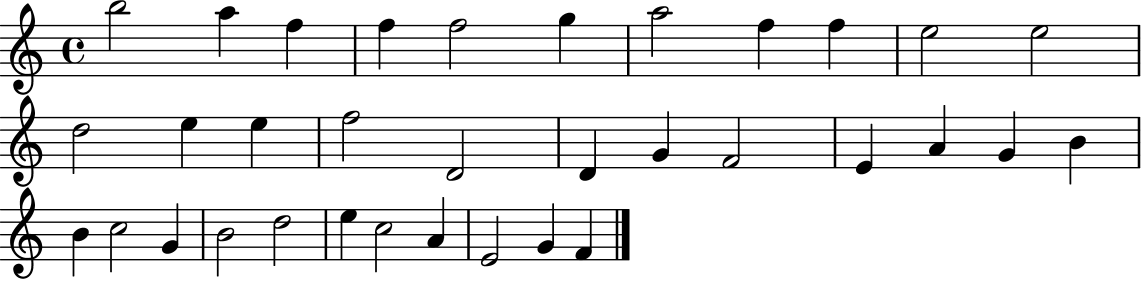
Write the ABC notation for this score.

X:1
T:
M:C
L:1/8
K:C
b4 a2 f2 | f2 f4 g2 | a4 f2 f2 | e4 e4 |
d4 e2 e2 | f4 D4 | D2 G2 F4 | E2 A2 G2 B2 |
B2 c4 G2 | B4 d4 | e2 c4 A2 | E4 G2 F2 |]